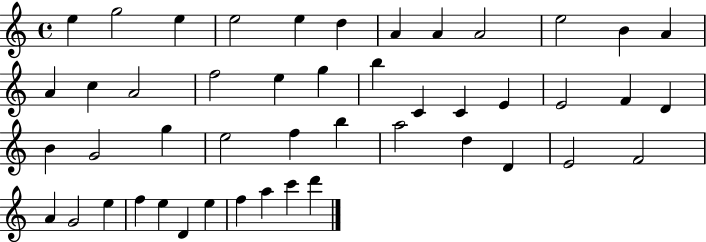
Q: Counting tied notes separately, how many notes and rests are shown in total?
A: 47